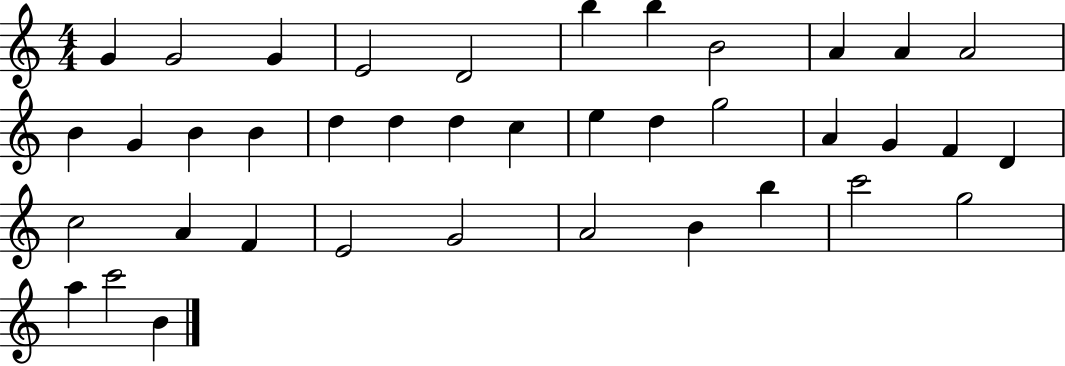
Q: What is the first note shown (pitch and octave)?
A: G4